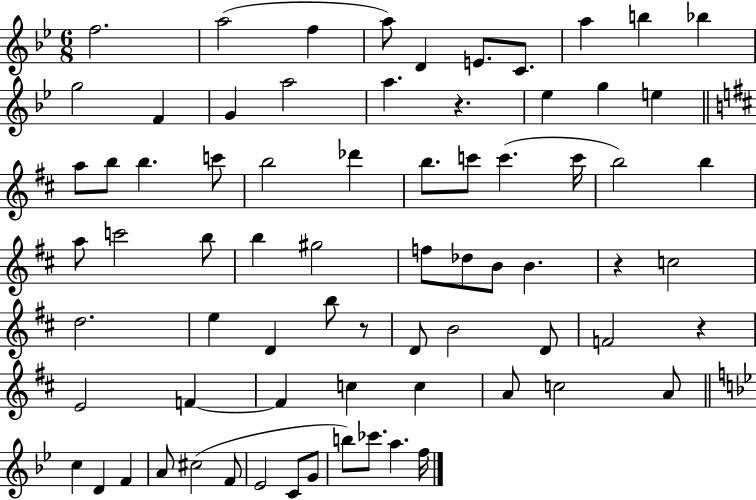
{
  \clef treble
  \numericTimeSignature
  \time 6/8
  \key bes \major
  f''2. | a''2( f''4 | a''8) d'4 e'8. c'8. | a''4 b''4 bes''4 | \break g''2 f'4 | g'4 a''2 | a''4. r4. | ees''4 g''4 e''4 | \break \bar "||" \break \key d \major a''8 b''8 b''4. c'''8 | b''2 des'''4 | b''8. c'''8 c'''4.( c'''16 | b''2) b''4 | \break a''8 c'''2 b''8 | b''4 gis''2 | f''8 des''8 b'8 b'4. | r4 c''2 | \break d''2. | e''4 d'4 b''8 r8 | d'8 b'2 d'8 | f'2 r4 | \break e'2 f'4~ | f'4 c''4 c''4 | a'8 c''2 a'8 | \bar "||" \break \key g \minor c''4 d'4 f'4 | a'8 cis''2( f'8 | ees'2 c'8 g'8 | b''8) ces'''8. a''4. f''16 | \break \bar "|."
}